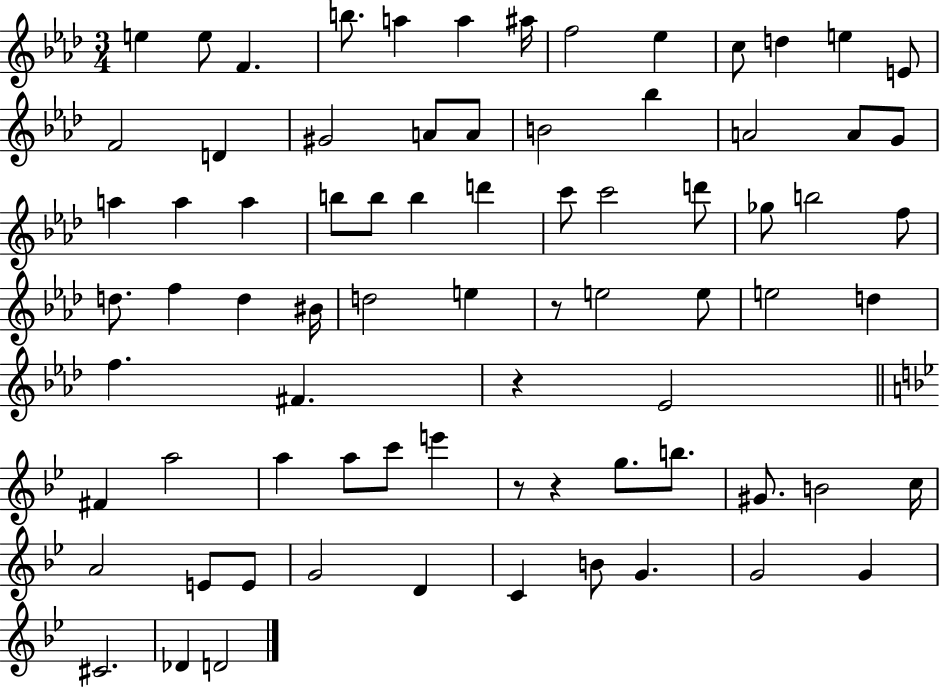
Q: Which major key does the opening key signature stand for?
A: Ab major